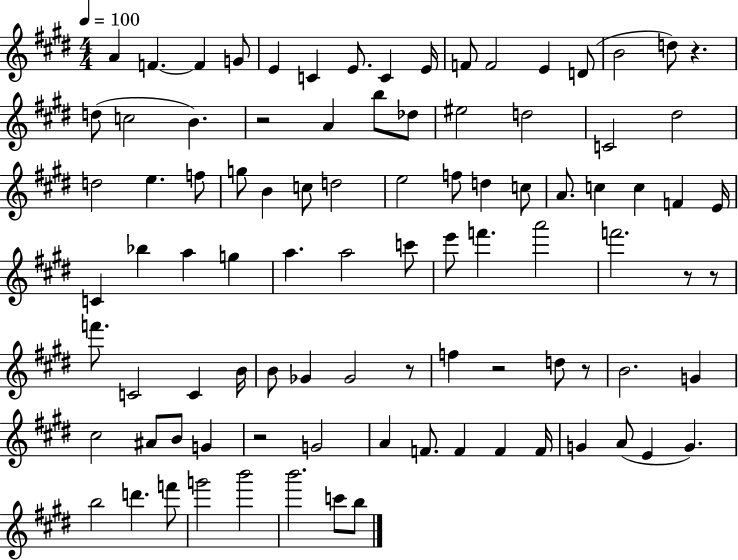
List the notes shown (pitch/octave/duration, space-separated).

A4/q F4/q. F4/q G4/e E4/q C4/q E4/e. C4/q E4/s F4/e F4/h E4/q D4/e B4/h D5/e R/q. D5/e C5/h B4/q. R/h A4/q B5/e Db5/e E#5/h D5/h C4/h D#5/h D5/h E5/q. F5/e G5/e B4/q C5/e D5/h E5/h F5/e D5/q C5/e A4/e. C5/q C5/q F4/q E4/s C4/q Bb5/q A5/q G5/q A5/q. A5/h C6/e E6/e F6/q. A6/h F6/h. R/e R/e F6/e. C4/h C4/q B4/s B4/e Gb4/q Gb4/h R/e F5/q R/h D5/e R/e B4/h. G4/q C#5/h A#4/e B4/e G4/q R/h G4/h A4/q F4/e. F4/q F4/q F4/s G4/q A4/e E4/q G4/q. B5/h D6/q. F6/e G6/h B6/h B6/h. C6/e B5/e